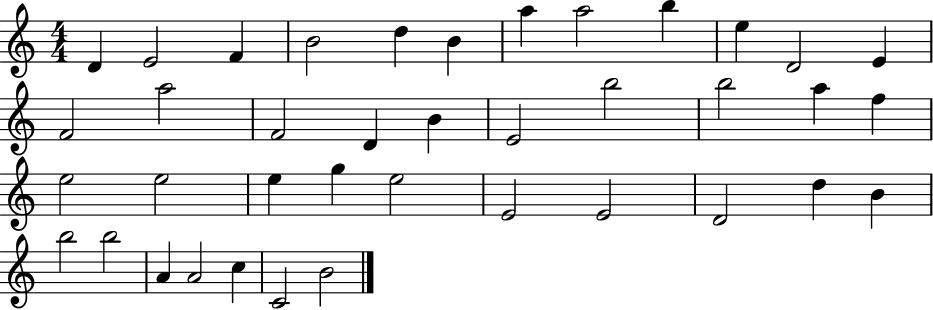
D4/q E4/h F4/q B4/h D5/q B4/q A5/q A5/h B5/q E5/q D4/h E4/q F4/h A5/h F4/h D4/q B4/q E4/h B5/h B5/h A5/q F5/q E5/h E5/h E5/q G5/q E5/h E4/h E4/h D4/h D5/q B4/q B5/h B5/h A4/q A4/h C5/q C4/h B4/h